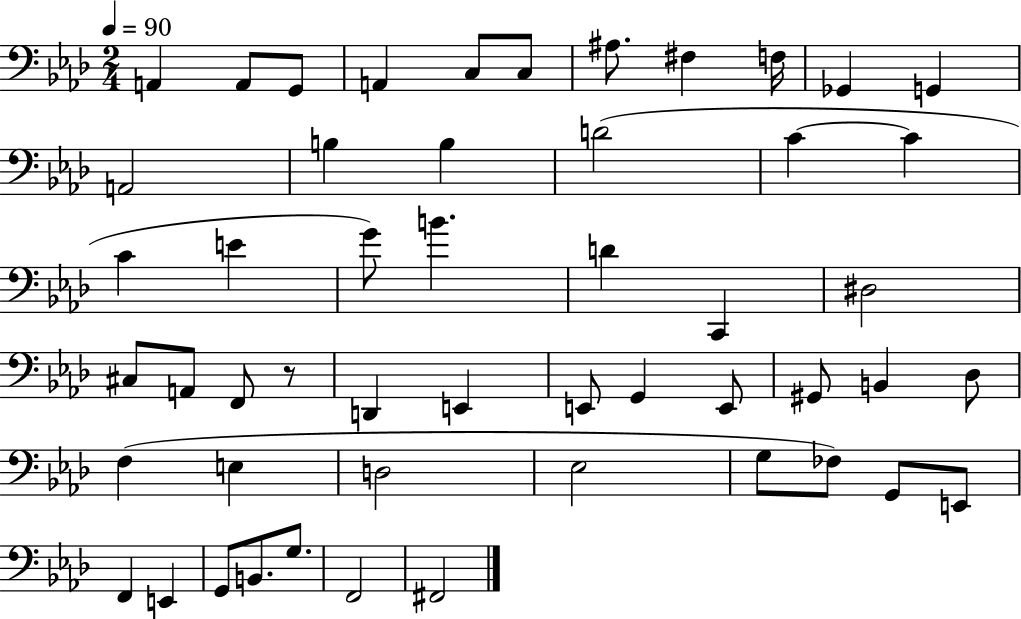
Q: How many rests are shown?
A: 1